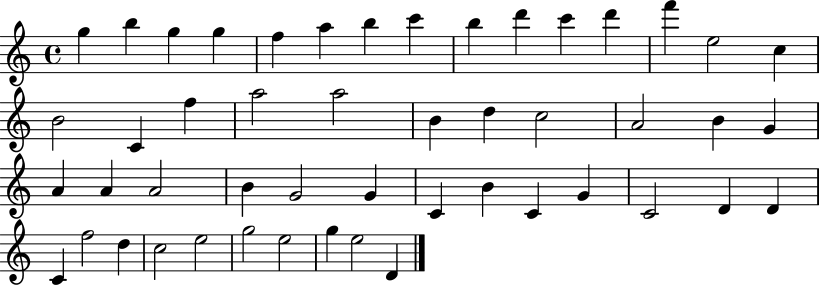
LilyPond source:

{
  \clef treble
  \time 4/4
  \defaultTimeSignature
  \key c \major
  g''4 b''4 g''4 g''4 | f''4 a''4 b''4 c'''4 | b''4 d'''4 c'''4 d'''4 | f'''4 e''2 c''4 | \break b'2 c'4 f''4 | a''2 a''2 | b'4 d''4 c''2 | a'2 b'4 g'4 | \break a'4 a'4 a'2 | b'4 g'2 g'4 | c'4 b'4 c'4 g'4 | c'2 d'4 d'4 | \break c'4 f''2 d''4 | c''2 e''2 | g''2 e''2 | g''4 e''2 d'4 | \break \bar "|."
}